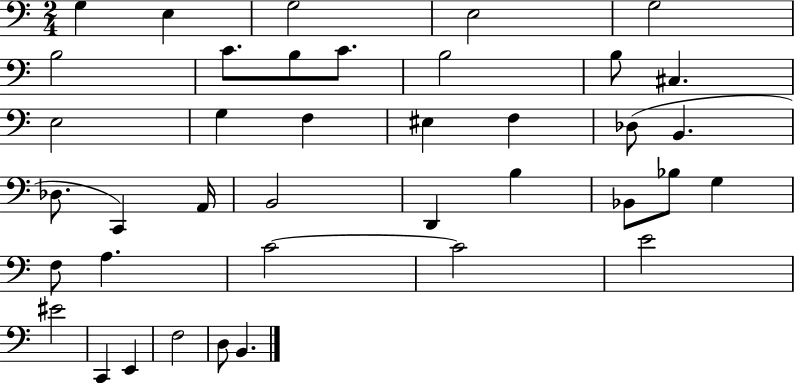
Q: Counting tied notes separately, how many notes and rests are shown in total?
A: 39